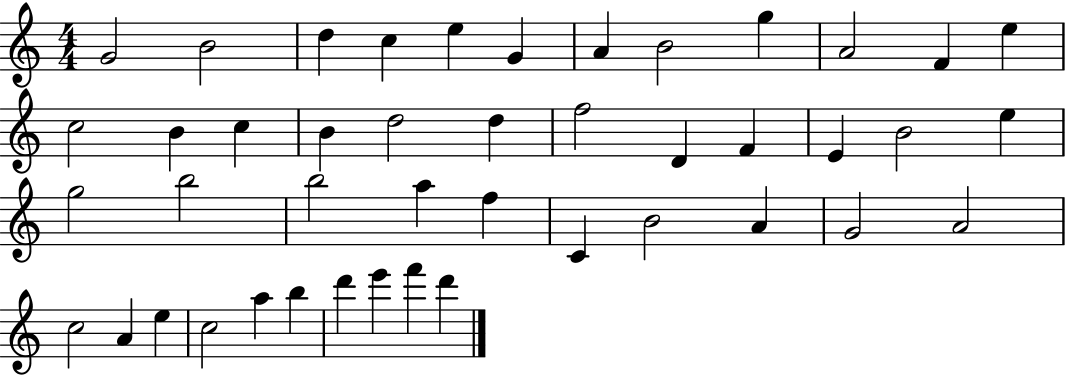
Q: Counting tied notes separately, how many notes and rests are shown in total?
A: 44